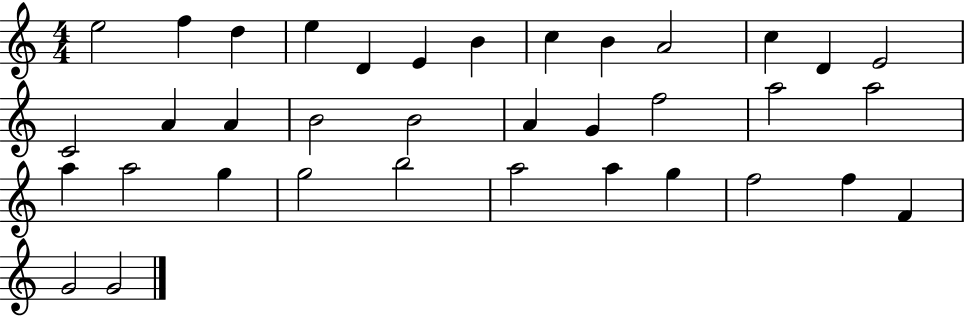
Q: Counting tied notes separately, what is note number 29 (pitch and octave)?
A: A5